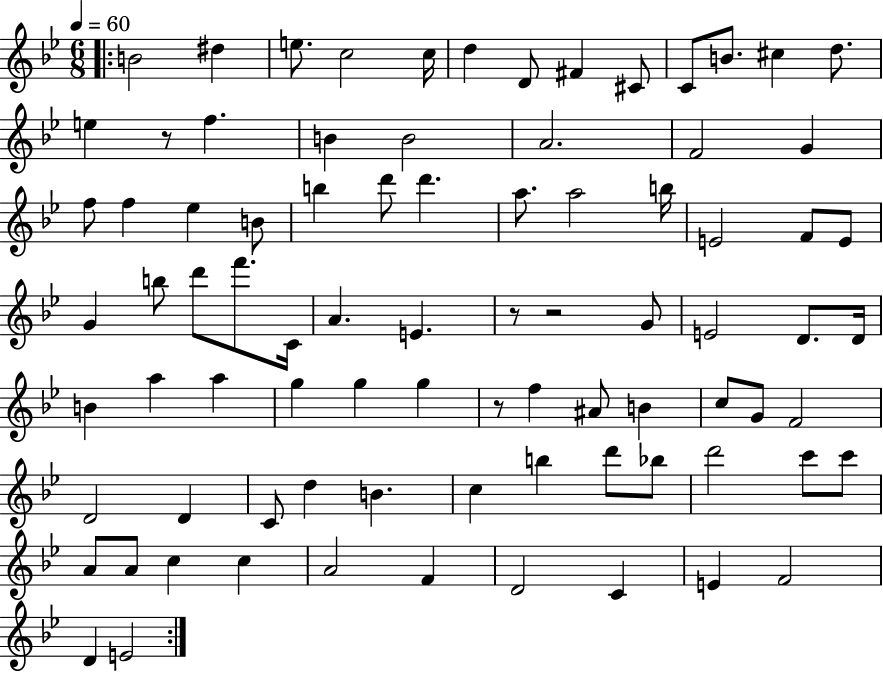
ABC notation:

X:1
T:
M:6/8
L:1/8
Q:1/4=60
K:Bb
|: =B4 ^d2 | =e3/2 c4 c/2 | d2 D ^F2 ^C | C =B3/2 ^c2 d3/2 |
=e2 z f3 | =B2 =B4 | A6 | F4 G2 |
f f2 e2 =B | =b2 d' d'3 | a3/2 a4 =b/2 | =E4 F =E |
G2 =b d' f'3/2 C/2 | A3 =E3 | z z4 G | =E4 D3/2 D/2 |
=B2 a2 a2 | g2 g2 g2 | z f2 ^A =B2 | c G F4 |
D4 D2 | C d2 =B3 | c2 =b2 d' _b | d'4 c' c' |
A A c2 c2 | A4 F2 | D4 C2 | =E2 F4 |
D2 =E4 :|